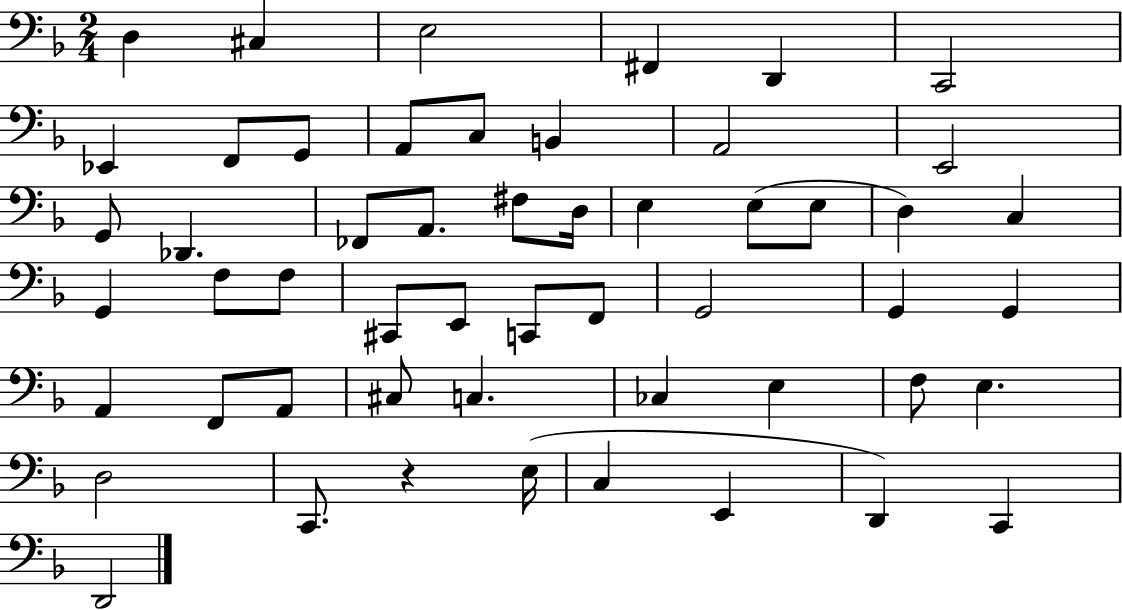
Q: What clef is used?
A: bass